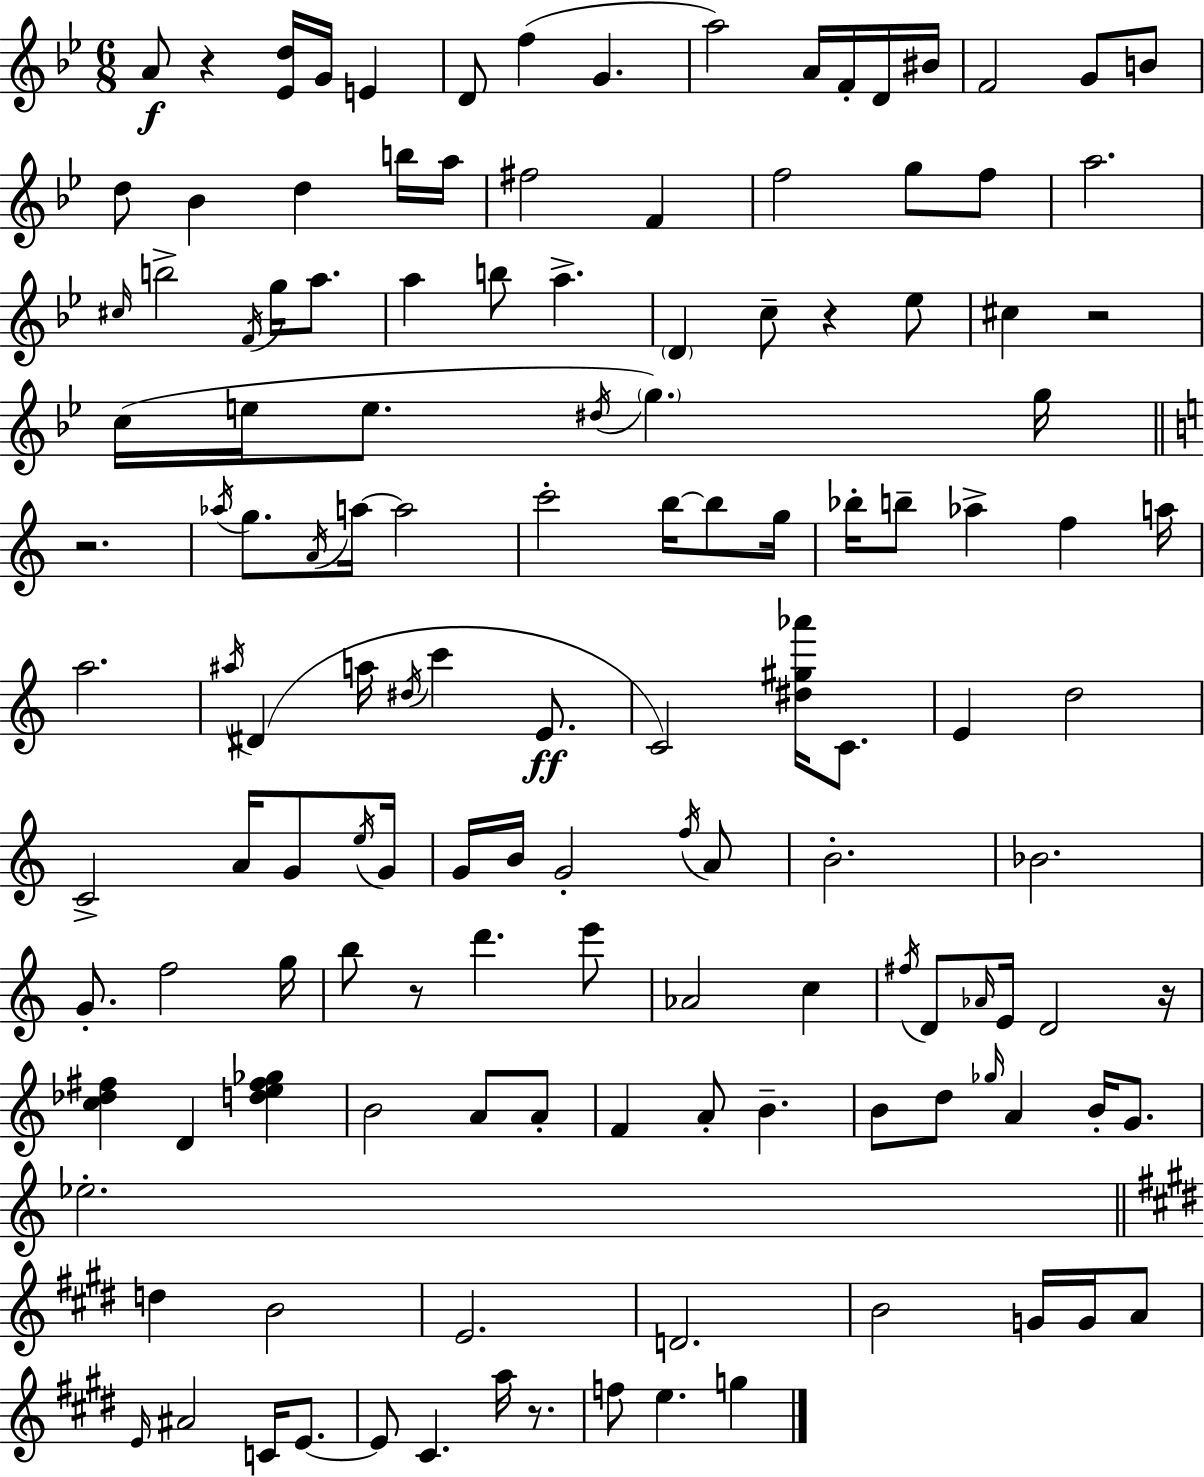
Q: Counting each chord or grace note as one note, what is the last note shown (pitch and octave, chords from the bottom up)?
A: G5